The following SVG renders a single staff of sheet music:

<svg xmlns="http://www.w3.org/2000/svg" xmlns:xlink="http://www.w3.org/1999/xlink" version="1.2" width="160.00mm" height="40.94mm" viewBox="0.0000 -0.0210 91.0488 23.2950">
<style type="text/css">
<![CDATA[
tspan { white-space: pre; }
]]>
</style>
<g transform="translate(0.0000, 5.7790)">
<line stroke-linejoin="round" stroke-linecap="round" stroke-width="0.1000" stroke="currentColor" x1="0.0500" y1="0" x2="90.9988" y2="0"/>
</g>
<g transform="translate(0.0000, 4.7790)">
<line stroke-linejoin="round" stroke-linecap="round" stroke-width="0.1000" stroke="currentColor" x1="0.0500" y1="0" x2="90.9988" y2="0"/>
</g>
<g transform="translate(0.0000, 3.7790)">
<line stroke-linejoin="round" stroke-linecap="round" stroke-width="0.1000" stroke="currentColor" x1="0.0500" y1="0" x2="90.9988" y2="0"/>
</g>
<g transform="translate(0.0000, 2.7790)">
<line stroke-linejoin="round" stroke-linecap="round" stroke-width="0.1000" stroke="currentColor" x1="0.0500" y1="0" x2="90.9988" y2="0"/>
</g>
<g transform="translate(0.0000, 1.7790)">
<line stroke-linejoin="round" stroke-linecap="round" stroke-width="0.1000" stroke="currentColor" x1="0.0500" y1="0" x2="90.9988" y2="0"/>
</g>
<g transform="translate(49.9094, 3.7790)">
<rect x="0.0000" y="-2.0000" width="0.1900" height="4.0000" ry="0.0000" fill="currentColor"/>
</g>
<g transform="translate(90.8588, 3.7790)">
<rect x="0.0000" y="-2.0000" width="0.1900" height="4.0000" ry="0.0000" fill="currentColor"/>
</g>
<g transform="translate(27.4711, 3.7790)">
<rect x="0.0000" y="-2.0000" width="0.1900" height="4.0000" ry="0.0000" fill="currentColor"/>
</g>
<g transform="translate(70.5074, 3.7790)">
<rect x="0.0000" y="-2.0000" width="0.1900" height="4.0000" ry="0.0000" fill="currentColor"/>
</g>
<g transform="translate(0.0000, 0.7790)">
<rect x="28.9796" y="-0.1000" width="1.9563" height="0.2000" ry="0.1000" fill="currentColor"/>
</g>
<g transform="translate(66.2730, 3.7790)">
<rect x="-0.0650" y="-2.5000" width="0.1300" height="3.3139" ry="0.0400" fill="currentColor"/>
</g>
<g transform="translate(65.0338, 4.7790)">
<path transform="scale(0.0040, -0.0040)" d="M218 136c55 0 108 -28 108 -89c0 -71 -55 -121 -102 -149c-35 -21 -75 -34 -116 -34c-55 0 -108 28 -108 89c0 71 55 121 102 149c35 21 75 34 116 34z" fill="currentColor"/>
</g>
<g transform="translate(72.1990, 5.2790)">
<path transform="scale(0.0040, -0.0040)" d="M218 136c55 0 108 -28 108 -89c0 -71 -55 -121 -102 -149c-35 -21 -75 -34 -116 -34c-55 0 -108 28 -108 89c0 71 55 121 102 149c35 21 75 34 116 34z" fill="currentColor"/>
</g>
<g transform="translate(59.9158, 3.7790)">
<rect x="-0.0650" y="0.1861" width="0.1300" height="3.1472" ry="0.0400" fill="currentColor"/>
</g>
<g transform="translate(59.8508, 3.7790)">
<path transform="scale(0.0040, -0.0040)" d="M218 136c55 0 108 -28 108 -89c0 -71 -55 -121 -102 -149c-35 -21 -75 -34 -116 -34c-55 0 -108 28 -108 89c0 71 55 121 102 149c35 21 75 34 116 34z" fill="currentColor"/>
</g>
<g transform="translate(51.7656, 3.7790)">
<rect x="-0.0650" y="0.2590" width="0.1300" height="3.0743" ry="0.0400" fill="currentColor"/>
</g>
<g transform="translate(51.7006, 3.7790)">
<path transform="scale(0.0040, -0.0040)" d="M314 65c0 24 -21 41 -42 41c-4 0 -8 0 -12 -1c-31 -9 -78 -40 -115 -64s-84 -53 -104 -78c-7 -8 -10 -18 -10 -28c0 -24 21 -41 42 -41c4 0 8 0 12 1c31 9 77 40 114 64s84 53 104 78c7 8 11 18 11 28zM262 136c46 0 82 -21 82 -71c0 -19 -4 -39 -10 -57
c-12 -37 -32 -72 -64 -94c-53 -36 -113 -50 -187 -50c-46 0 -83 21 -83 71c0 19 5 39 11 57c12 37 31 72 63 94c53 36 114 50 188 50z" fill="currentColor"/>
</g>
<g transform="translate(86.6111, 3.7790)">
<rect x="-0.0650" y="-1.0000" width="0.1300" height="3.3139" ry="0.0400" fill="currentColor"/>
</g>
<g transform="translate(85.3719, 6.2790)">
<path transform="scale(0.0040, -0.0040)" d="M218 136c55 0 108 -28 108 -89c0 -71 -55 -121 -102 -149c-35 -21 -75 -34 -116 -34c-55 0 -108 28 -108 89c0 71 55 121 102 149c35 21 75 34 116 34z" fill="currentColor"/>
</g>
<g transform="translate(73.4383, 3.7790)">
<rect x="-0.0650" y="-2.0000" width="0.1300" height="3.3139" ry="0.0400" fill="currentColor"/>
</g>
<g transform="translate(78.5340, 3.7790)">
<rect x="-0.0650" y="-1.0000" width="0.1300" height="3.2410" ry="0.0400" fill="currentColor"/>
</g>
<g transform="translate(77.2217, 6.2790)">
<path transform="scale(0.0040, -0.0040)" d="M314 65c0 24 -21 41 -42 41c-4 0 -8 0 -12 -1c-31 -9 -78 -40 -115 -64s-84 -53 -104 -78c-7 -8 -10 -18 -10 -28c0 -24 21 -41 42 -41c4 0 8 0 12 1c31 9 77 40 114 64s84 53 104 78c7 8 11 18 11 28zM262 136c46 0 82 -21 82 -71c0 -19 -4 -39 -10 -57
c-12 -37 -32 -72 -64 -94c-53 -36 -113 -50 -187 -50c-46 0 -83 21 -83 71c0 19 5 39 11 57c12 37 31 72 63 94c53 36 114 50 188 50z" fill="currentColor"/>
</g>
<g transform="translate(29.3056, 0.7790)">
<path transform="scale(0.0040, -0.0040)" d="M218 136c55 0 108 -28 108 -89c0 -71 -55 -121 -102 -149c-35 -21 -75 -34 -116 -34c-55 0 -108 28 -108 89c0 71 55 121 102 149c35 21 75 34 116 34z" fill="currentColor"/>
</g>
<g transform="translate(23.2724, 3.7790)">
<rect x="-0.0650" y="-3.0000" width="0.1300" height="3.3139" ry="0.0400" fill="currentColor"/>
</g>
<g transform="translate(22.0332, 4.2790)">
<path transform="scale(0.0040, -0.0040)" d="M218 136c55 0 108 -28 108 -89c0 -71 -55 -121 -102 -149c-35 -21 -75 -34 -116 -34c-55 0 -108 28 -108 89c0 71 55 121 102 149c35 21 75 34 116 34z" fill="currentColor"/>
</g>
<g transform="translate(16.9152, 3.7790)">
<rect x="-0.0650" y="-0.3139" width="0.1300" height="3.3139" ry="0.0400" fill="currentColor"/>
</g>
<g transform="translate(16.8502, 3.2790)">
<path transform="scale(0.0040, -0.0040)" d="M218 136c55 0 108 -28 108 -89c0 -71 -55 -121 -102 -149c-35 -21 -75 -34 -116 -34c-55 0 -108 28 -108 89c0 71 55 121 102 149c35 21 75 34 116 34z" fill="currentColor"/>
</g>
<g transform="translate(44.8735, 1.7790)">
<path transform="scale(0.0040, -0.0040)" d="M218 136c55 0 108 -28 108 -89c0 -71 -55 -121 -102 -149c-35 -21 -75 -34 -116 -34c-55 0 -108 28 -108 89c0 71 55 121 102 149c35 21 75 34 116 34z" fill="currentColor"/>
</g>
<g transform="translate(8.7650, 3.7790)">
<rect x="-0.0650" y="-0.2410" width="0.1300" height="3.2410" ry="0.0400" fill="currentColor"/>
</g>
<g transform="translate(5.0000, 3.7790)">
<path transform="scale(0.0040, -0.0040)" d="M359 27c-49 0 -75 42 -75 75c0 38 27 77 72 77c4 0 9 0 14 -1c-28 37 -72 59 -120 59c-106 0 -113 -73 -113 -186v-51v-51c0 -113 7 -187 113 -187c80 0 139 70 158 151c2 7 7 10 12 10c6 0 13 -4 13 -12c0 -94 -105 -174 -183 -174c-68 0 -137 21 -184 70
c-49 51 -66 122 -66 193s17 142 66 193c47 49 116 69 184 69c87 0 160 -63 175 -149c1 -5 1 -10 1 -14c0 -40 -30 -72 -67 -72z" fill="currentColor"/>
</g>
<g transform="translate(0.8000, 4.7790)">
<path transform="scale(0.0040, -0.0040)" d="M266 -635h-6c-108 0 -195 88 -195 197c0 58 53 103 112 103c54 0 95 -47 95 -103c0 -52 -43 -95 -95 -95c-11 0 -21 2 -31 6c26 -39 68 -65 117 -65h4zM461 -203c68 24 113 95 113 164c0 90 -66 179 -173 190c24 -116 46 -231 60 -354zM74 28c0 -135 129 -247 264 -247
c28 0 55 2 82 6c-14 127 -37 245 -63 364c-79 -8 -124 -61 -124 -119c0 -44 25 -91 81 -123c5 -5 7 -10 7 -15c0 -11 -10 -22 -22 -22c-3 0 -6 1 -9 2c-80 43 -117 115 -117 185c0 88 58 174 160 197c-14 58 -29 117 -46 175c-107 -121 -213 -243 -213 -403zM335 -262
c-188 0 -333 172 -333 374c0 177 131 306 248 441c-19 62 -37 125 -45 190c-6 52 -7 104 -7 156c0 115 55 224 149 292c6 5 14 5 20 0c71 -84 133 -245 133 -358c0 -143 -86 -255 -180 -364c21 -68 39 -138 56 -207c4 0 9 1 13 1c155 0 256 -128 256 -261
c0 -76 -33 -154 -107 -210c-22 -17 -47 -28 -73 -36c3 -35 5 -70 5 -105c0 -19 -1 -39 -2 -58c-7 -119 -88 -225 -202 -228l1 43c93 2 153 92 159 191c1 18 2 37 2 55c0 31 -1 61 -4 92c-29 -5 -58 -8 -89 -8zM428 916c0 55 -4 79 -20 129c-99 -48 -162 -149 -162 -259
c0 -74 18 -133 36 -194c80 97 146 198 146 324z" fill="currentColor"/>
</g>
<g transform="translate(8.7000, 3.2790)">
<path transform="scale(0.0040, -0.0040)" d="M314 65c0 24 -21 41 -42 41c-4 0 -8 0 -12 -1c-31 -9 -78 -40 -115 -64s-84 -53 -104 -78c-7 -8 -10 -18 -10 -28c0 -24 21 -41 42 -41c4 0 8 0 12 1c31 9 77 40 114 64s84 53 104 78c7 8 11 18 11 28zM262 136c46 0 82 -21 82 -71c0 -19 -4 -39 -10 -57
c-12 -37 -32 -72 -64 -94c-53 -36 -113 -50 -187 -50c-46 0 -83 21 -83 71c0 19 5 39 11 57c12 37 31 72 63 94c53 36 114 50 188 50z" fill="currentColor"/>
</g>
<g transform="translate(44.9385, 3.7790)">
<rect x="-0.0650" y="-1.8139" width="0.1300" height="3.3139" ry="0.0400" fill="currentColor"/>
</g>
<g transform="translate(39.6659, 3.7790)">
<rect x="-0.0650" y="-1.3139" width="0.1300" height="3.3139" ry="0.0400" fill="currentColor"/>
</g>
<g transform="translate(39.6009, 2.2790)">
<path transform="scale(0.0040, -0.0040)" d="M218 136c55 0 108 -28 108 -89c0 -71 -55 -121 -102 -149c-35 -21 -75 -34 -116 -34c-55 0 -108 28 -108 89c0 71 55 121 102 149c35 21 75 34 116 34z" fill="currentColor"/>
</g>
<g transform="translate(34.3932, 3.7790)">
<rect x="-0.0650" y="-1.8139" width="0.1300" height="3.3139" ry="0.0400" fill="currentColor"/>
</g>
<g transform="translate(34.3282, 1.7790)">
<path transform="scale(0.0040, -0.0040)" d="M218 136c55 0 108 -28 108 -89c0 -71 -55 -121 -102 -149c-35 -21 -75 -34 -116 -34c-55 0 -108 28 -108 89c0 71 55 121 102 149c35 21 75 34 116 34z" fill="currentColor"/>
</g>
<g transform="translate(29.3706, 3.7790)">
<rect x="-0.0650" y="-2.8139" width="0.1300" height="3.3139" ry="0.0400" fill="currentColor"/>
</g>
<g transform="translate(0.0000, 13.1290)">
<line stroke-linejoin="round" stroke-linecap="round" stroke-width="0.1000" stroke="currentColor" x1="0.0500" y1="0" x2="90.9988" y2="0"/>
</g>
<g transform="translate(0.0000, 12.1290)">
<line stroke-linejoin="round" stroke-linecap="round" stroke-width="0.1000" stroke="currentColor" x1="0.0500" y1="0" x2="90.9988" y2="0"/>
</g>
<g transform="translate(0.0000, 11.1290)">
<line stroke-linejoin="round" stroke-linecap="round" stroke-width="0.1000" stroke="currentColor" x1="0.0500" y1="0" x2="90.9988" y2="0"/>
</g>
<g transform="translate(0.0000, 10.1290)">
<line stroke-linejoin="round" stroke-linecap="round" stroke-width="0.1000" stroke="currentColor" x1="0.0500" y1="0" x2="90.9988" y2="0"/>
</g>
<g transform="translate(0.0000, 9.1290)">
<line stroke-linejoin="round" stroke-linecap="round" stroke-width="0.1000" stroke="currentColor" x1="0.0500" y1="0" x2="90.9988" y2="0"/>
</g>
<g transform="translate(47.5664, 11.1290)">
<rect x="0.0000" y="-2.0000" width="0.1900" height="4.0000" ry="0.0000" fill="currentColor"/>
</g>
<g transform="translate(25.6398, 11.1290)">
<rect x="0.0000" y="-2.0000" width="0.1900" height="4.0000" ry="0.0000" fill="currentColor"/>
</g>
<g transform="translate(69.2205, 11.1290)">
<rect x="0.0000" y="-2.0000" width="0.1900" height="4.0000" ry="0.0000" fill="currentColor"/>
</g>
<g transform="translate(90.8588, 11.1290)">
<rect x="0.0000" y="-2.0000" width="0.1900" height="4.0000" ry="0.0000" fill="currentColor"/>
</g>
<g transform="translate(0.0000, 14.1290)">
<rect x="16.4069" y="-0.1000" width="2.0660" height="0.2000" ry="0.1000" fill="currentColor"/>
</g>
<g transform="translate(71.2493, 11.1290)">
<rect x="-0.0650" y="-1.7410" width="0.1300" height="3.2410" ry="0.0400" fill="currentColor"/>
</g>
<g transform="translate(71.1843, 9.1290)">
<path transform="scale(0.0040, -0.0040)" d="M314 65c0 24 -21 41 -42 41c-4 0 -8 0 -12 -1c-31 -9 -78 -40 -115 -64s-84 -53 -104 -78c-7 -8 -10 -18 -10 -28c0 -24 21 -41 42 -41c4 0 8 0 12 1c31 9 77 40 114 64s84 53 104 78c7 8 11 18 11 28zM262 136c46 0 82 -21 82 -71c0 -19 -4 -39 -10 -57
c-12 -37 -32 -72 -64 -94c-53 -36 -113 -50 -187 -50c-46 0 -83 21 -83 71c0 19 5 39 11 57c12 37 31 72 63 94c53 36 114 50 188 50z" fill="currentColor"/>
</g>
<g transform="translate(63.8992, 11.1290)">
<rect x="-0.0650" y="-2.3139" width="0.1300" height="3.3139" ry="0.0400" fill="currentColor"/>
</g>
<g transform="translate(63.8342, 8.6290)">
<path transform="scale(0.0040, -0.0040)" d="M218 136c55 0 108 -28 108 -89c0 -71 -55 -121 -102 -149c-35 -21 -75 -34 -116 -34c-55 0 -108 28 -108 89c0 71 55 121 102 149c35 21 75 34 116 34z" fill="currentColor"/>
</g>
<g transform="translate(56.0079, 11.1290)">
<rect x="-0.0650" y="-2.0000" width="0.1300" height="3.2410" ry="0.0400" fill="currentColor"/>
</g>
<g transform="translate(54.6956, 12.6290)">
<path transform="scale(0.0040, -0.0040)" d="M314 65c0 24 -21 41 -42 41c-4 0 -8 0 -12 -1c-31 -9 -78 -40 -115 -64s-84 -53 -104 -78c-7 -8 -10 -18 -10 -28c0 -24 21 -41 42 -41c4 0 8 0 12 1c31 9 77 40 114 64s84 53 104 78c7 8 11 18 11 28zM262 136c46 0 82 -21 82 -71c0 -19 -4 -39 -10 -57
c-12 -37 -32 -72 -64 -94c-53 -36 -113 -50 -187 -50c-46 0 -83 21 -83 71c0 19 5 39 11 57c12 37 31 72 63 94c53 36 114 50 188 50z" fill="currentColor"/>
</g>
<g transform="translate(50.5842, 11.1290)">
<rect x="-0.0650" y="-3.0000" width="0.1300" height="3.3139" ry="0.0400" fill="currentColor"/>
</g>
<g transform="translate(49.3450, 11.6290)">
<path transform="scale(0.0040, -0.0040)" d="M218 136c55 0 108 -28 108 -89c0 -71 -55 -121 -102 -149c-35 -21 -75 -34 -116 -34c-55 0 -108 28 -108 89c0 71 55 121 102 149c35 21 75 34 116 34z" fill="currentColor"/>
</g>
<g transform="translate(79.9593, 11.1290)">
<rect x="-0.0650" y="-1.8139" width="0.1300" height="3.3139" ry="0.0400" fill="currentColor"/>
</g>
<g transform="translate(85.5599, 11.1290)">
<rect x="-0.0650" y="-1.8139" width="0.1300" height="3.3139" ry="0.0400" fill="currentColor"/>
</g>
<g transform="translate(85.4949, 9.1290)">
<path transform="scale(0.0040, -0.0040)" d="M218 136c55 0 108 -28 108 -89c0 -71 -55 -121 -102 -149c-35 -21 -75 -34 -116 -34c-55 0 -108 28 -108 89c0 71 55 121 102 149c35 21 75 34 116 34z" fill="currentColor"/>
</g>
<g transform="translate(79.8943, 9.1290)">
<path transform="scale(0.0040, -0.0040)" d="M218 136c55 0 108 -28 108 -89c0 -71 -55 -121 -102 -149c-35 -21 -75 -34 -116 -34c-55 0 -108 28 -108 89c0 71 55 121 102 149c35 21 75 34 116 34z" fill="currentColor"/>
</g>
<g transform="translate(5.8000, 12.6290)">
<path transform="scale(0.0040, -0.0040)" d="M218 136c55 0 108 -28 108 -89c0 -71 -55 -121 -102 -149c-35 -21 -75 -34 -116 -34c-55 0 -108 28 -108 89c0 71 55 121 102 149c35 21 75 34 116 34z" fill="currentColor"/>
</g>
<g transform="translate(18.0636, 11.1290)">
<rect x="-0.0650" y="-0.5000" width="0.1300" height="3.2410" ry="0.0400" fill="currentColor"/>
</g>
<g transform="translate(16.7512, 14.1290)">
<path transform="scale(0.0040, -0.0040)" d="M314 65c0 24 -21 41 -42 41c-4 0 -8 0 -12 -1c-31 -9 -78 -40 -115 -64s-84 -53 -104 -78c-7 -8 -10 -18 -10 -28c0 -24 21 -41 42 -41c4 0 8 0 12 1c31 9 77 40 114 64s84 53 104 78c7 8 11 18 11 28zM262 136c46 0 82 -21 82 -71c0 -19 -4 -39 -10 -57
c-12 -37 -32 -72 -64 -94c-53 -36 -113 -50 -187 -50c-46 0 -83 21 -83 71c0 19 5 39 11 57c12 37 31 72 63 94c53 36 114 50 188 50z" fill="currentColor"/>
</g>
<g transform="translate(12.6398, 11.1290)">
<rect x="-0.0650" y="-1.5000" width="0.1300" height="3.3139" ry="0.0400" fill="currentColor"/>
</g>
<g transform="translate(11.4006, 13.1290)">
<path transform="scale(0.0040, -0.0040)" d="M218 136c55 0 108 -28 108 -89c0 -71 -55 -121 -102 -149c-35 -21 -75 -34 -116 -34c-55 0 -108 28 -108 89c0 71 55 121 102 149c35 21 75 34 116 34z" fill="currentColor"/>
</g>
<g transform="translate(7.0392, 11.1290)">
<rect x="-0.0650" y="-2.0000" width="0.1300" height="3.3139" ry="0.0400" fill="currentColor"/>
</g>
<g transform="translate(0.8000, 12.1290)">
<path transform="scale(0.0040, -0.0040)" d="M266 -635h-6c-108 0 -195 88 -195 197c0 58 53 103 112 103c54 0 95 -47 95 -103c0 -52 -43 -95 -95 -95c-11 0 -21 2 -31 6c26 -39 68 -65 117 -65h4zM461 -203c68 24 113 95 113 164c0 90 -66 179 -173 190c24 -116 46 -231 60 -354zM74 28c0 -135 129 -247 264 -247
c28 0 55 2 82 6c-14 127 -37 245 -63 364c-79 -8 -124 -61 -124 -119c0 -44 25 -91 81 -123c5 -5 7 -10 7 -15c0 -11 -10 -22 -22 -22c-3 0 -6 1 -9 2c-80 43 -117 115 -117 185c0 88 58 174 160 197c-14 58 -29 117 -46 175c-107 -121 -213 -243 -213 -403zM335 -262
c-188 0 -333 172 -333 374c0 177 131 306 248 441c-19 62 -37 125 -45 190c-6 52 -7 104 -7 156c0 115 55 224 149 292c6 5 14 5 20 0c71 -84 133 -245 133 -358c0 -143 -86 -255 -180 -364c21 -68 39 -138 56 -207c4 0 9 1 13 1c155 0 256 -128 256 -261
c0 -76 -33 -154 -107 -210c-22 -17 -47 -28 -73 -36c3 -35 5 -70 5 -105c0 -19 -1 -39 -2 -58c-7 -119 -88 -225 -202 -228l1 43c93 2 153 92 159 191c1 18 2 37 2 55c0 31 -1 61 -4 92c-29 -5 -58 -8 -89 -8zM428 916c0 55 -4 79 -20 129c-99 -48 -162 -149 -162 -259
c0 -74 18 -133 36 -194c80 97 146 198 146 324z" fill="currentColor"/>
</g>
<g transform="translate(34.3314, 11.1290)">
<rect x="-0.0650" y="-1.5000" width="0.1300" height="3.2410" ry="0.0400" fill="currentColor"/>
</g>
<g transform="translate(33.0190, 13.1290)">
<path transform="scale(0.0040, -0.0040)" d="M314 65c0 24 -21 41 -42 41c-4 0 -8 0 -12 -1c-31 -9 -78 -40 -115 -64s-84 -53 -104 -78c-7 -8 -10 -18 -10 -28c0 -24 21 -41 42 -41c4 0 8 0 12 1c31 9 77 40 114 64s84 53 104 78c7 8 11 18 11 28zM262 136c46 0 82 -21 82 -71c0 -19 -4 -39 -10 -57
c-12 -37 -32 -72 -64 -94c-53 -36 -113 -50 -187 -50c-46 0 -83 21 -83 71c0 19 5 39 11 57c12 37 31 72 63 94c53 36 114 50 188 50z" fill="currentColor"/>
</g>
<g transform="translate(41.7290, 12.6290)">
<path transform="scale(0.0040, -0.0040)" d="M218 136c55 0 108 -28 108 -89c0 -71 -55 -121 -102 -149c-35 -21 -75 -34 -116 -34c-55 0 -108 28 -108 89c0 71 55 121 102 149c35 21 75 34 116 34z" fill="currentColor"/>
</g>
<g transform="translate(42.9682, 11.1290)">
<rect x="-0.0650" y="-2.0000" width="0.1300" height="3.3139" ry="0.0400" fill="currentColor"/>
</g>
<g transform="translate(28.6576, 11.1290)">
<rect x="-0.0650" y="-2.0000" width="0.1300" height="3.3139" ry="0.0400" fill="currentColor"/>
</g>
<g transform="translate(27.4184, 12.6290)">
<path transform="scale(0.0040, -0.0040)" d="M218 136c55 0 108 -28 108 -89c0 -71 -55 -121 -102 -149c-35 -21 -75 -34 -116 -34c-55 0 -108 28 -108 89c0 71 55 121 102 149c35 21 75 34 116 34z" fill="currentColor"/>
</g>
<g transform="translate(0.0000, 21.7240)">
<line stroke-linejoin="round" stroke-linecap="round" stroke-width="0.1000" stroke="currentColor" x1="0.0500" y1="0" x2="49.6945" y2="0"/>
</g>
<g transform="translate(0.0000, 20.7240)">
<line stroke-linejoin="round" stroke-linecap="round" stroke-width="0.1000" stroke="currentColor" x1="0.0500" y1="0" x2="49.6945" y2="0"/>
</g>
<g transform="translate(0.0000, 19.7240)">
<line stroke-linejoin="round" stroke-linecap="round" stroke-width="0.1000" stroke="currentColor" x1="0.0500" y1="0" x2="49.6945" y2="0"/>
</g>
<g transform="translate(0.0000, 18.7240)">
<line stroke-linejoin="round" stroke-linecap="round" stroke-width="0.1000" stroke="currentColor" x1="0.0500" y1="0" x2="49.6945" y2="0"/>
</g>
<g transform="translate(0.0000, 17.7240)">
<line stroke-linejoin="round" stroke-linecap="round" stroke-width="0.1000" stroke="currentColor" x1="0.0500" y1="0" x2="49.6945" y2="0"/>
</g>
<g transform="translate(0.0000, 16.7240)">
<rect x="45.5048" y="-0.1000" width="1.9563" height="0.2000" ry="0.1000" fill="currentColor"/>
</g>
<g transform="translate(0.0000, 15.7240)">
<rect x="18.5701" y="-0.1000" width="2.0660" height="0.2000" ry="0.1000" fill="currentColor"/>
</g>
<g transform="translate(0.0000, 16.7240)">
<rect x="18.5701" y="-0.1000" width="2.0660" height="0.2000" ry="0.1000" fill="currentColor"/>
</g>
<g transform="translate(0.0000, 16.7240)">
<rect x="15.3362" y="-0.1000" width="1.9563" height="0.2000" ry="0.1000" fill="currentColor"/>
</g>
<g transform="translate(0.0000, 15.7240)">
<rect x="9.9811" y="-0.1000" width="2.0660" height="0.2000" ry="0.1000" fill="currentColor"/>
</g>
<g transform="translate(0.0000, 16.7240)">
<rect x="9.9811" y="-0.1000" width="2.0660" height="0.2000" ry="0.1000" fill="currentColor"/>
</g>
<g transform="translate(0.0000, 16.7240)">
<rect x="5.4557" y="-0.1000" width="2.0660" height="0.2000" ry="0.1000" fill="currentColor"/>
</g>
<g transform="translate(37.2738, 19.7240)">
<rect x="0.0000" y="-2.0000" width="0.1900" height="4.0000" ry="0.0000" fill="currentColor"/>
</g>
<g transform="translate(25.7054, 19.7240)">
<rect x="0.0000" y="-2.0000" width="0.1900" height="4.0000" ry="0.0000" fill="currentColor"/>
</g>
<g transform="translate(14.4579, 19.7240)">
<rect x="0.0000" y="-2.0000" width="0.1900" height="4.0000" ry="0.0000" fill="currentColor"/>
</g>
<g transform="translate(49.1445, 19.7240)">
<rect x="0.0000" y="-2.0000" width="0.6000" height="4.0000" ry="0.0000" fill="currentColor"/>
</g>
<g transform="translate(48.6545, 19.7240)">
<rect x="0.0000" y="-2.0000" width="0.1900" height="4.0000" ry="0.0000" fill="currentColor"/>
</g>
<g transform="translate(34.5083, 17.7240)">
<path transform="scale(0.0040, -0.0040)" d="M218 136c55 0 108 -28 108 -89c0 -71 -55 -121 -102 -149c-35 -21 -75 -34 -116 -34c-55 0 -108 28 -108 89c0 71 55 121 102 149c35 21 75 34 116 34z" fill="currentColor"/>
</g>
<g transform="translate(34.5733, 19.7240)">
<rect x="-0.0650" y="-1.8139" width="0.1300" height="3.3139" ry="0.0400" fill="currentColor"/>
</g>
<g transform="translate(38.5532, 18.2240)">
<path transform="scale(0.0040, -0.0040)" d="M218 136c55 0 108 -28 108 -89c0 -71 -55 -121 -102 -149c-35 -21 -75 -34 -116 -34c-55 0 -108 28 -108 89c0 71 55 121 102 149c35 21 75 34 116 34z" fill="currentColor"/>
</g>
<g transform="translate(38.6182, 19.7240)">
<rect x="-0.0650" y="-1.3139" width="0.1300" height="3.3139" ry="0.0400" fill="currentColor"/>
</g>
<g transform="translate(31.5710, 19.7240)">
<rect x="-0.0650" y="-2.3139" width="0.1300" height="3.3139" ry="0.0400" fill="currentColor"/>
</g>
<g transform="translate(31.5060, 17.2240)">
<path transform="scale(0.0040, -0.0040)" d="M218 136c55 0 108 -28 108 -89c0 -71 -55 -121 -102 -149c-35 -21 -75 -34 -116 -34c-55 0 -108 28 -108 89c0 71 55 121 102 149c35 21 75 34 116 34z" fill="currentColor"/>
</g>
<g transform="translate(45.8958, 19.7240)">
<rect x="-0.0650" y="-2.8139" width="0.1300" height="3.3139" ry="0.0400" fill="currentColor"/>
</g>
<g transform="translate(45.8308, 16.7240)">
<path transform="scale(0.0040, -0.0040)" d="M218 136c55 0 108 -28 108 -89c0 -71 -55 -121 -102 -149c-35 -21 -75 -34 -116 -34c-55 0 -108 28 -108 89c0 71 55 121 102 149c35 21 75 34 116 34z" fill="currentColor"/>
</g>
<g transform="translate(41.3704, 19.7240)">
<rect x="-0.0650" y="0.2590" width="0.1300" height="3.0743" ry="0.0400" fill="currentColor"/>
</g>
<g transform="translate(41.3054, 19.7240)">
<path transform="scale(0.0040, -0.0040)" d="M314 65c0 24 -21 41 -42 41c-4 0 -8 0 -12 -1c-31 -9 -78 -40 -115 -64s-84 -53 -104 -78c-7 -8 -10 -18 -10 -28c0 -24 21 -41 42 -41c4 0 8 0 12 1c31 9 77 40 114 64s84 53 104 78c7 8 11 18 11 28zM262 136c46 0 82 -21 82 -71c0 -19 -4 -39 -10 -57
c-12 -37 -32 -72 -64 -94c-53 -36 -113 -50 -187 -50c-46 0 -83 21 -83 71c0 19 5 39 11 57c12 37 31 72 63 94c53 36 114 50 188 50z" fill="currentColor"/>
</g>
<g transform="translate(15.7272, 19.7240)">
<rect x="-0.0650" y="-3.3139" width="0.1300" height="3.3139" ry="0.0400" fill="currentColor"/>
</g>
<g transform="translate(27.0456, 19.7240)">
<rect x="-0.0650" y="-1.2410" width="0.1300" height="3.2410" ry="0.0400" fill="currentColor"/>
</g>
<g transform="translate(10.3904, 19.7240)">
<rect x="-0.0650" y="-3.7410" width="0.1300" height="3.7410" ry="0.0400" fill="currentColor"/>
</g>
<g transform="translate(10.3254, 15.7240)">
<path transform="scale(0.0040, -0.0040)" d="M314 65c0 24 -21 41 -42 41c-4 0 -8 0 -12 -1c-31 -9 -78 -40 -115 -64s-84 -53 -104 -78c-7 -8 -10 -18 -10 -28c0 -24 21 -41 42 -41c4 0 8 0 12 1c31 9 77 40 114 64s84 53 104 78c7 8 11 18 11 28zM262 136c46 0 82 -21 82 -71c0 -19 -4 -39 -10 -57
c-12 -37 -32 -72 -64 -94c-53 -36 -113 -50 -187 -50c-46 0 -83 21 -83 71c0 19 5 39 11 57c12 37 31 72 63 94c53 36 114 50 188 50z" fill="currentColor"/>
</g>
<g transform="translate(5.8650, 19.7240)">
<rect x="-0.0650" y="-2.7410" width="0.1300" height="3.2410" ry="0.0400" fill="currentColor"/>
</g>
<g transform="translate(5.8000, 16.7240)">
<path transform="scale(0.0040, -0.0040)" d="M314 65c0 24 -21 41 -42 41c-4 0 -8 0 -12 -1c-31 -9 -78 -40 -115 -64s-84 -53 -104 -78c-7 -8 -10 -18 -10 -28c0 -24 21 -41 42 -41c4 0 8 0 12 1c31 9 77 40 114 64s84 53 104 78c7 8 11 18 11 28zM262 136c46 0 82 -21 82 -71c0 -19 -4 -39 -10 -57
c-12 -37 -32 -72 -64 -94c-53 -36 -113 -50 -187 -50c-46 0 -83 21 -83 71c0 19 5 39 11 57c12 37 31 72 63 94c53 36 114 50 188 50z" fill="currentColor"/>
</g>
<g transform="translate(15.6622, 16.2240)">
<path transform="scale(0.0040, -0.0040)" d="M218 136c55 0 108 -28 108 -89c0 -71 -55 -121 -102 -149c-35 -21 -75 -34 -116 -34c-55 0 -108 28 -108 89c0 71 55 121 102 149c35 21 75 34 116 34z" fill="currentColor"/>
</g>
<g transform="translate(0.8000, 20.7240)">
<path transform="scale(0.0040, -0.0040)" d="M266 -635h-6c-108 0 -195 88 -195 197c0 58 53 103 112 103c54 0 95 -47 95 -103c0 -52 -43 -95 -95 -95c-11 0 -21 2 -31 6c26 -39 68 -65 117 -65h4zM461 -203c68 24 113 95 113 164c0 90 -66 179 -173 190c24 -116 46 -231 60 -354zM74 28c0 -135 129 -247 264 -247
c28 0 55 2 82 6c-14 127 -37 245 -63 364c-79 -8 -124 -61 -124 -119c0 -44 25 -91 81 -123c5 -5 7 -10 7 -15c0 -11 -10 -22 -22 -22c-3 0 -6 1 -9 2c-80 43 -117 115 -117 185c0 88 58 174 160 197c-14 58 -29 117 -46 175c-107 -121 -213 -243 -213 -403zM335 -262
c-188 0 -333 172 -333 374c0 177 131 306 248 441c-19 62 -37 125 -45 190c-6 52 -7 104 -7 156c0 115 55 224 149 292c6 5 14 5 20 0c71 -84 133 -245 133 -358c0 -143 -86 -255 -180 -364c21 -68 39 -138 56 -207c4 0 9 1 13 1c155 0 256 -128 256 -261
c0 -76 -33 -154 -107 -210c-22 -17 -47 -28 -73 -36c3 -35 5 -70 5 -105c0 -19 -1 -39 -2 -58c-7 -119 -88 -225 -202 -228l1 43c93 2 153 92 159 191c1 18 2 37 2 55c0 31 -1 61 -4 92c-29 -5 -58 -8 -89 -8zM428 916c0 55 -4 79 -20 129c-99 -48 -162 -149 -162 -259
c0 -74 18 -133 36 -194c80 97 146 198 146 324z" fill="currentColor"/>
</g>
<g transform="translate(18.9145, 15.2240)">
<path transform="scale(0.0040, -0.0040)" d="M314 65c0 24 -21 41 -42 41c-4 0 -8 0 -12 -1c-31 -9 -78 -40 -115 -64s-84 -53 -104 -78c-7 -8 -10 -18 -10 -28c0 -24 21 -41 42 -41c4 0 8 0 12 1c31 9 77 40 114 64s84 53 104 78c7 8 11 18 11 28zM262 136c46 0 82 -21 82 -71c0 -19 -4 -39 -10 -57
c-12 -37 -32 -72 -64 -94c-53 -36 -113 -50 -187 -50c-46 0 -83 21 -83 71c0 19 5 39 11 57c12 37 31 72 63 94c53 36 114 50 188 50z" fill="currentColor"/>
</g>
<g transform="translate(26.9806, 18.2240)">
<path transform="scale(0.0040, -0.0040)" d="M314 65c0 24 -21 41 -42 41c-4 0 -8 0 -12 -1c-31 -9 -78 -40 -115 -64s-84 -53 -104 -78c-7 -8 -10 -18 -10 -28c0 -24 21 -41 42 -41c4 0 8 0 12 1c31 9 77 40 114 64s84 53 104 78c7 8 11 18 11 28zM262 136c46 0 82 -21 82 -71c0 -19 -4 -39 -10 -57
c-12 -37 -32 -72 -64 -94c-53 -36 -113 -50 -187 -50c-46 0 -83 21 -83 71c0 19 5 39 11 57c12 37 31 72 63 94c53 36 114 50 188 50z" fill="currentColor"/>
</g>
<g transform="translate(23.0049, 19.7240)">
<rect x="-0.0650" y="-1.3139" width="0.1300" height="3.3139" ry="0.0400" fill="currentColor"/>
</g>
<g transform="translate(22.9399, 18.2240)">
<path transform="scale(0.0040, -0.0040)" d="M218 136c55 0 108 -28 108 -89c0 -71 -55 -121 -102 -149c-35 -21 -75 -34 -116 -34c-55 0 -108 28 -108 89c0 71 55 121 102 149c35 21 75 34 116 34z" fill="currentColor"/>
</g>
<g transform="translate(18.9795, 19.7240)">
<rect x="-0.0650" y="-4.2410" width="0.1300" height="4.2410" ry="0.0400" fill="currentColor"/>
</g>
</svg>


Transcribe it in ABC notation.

X:1
T:
M:C
L:1/8
K:C
c4 c2 A2 | a2 f2 e2 f2 | B4 B2 G2 | F2 D4 D2 |
F2 E2 C4 | F2 E4 F2 | A2 F4 g2 | f4 f2 f2 |
a4 c'4 | b2 d'4 e2 | e4 g2 f2 | e2 B4 a2 |]